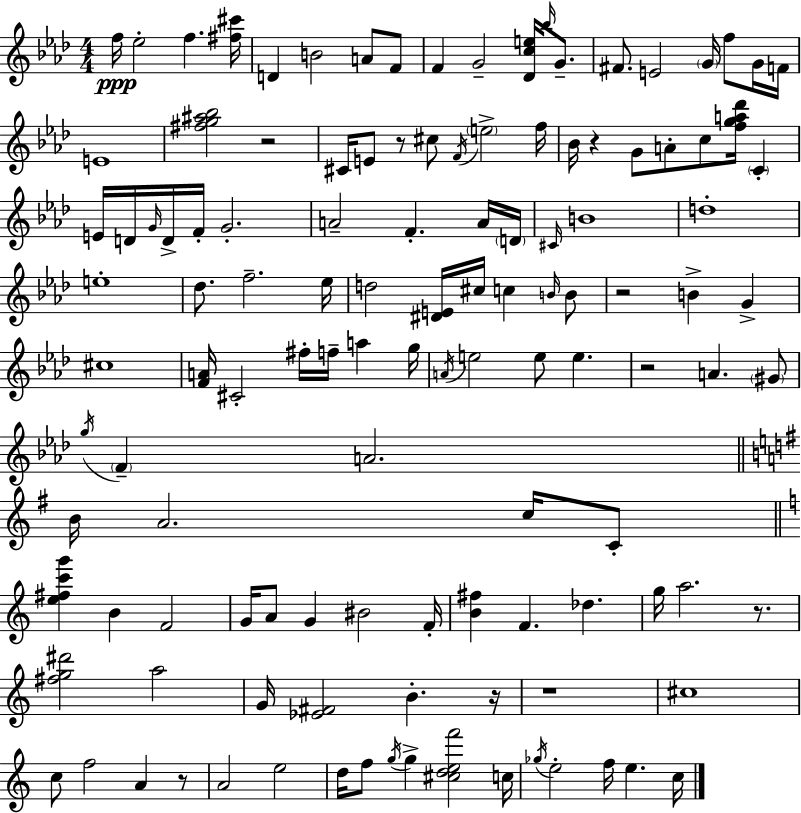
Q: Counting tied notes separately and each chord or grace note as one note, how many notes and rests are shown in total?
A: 122